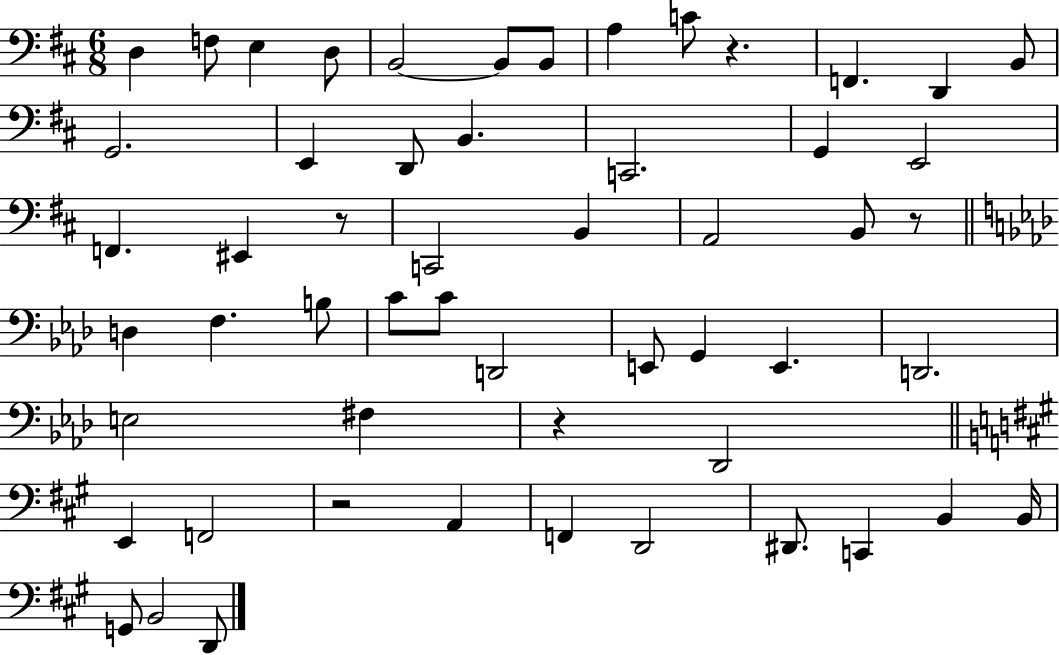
D3/q F3/e E3/q D3/e B2/h B2/e B2/e A3/q C4/e R/q. F2/q. D2/q B2/e G2/h. E2/q D2/e B2/q. C2/h. G2/q E2/h F2/q. E#2/q R/e C2/h B2/q A2/h B2/e R/e D3/q F3/q. B3/e C4/e C4/e D2/h E2/e G2/q E2/q. D2/h. E3/h F#3/q R/q Db2/h E2/q F2/h R/h A2/q F2/q D2/h D#2/e. C2/q B2/q B2/s G2/e B2/h D2/e